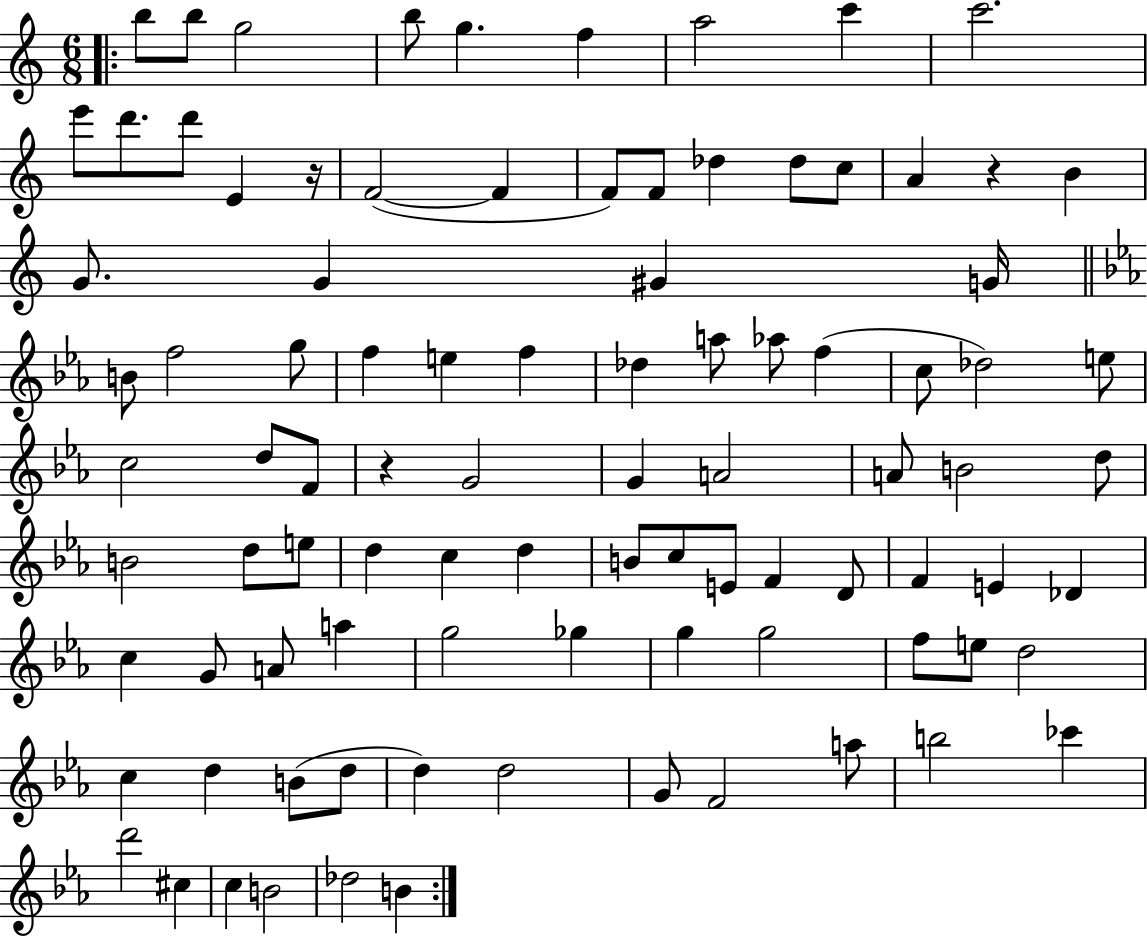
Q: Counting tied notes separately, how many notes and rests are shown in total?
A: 93